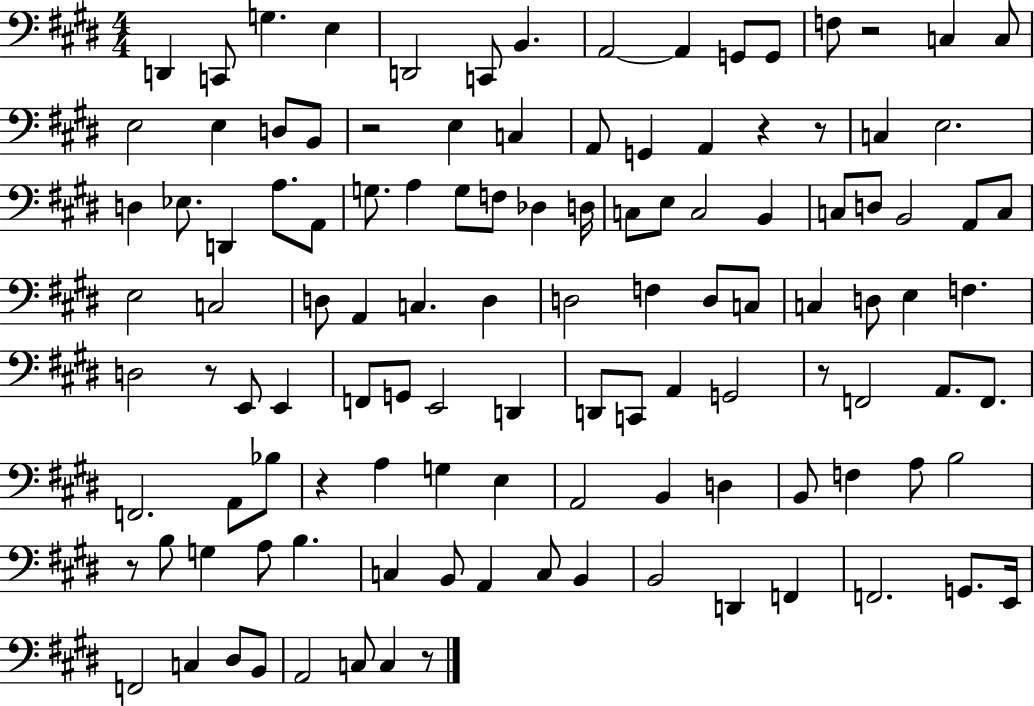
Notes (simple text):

D2/q C2/e G3/q. E3/q D2/h C2/e B2/q. A2/h A2/q G2/e G2/e F3/e R/h C3/q C3/e E3/h E3/q D3/e B2/e R/h E3/q C3/q A2/e G2/q A2/q R/q R/e C3/q E3/h. D3/q Eb3/e. D2/q A3/e. A2/e G3/e. A3/q G3/e F3/e Db3/q D3/s C3/e E3/e C3/h B2/q C3/e D3/e B2/h A2/e C3/e E3/h C3/h D3/e A2/q C3/q. D3/q D3/h F3/q D3/e C3/e C3/q D3/e E3/q F3/q. D3/h R/e E2/e E2/q F2/e G2/e E2/h D2/q D2/e C2/e A2/q G2/h R/e F2/h A2/e. F2/e. F2/h. A2/e Bb3/e R/q A3/q G3/q E3/q A2/h B2/q D3/q B2/e F3/q A3/e B3/h R/e B3/e G3/q A3/e B3/q. C3/q B2/e A2/q C3/e B2/q B2/h D2/q F2/q F2/h. G2/e. E2/s F2/h C3/q D#3/e B2/e A2/h C3/e C3/q R/e